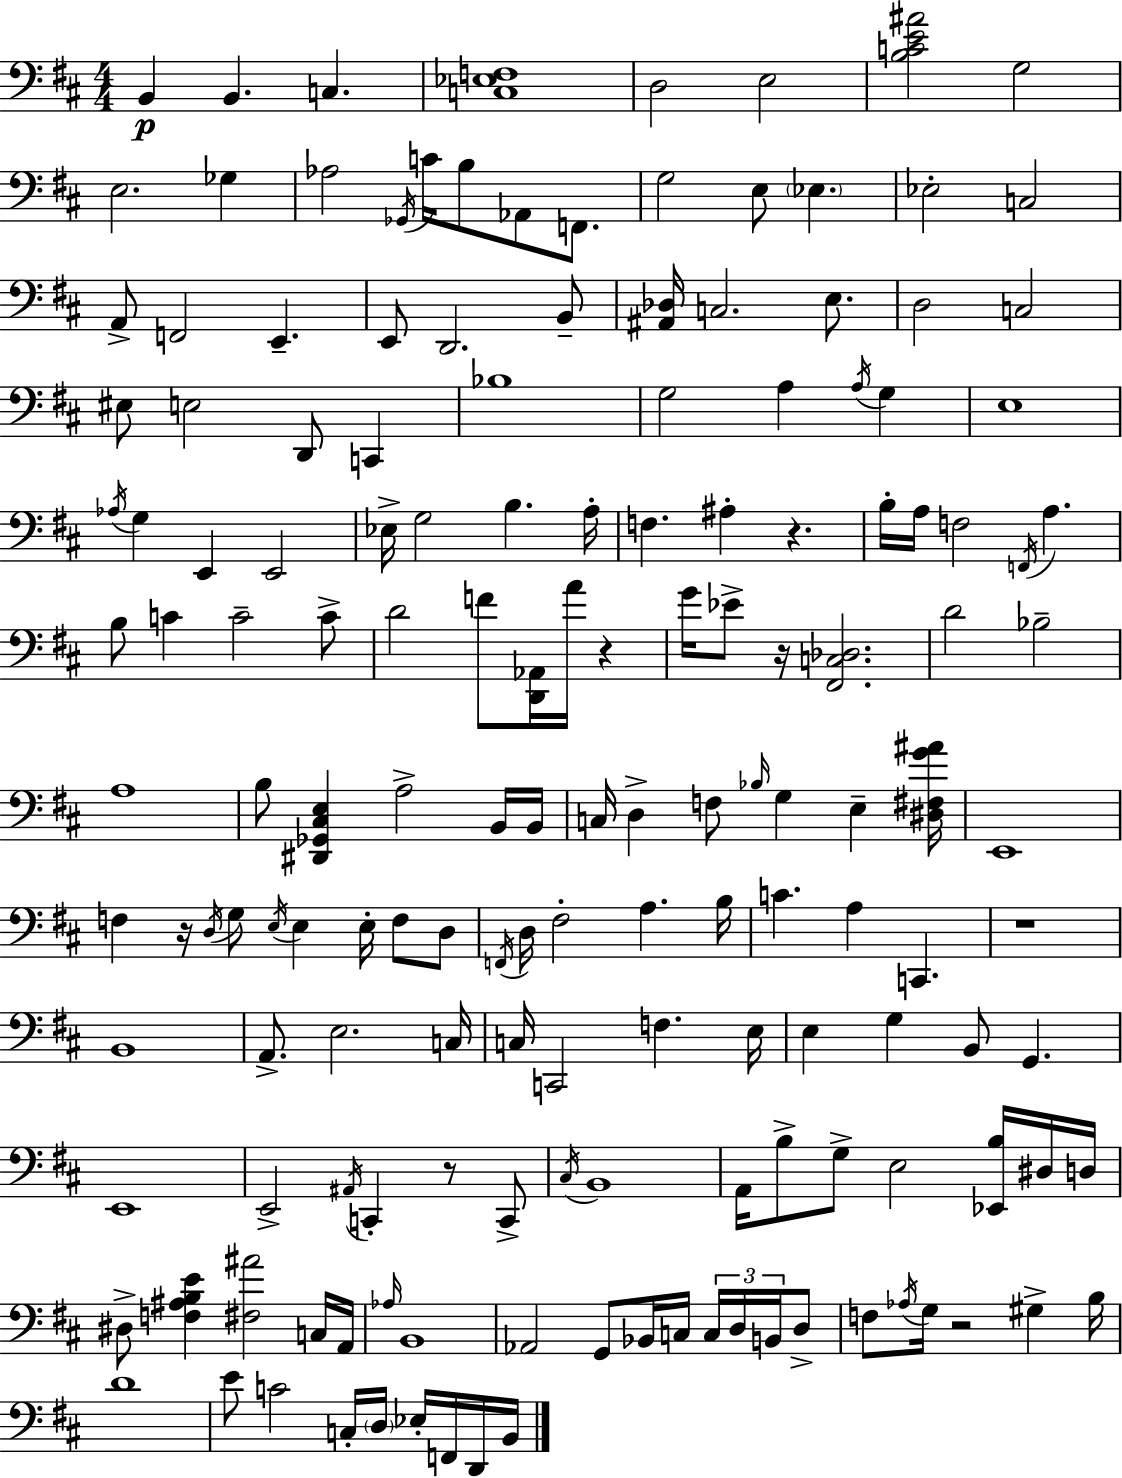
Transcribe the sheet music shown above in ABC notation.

X:1
T:
M:4/4
L:1/8
K:D clef=bass
!p!B,,2 B,,3 =C,3 | [=C,_E,=F,]8 | D,4 E,4 | [B,=CE^A]4 G,4 |
E,6 _G,2 | _A,4 {/_G,,/2} =C/2 B, _A,, =F,,3/2 | G,4 E, _E,3 | ._E,4 =C,4 |
!accent!A,, =F,,4 !tenuto!E,,3 | E,, D,,6 !tenuto!B,, | [^A,,_D,]/2 =C,6 E,3/2 | D,4 =C,4 |
^E, =E,4 D,, =C,,2 | _B,8 | G,4 A,2 {/A,/2} G,2 | E,8 |
{/_A,/2} G,2 E,,2 E,,4 | !accent!_E,/2 G,4 B,3 .A,/2 | =F,3 .^A,2 z3 | .B,/2 A,/2 =F,4 {/=F,,/2} A,3 |
B, =C2 !tenuto!=C4 !accent!=C | D4 =F [D,,_A,,]/2 =A/2 z2 | G/2 !accent!_E z/2 [F,,=C,_D,]6 | D4 !tenuto!_B,4 |
A,8 | B, [^D,,_G,,C,E,]2 !accent!A,4 B,,/2 B,,/2 | =C,/2 !accent!D,2 =F, {_B,/2} G,2 !tenuto!E,2 [^D,^F,G^A]/2 | E,,8 |
=F,2 z/2 {/D,/2} G, {/E,/2} E,2 .E,/2 =F, D, | {/=F,,/2} D,/2 .^F,4 A,3 B,/2 | =C3 A,2 =C,,3 | z8 |
B,,8 | !accent!A,,3/2 E,6 =C,/2 | =C,/2 =C,,4 =F,3 E,/2 | E,2 G,2 B,, G,,3 |
E,,8 | !accent!E,,4 {/^A,,/2} .=C,,2 z !accent!=C,, | {/C,/2} B,,8 | A,,/2 !accent!B, !accent!G, E,4 [_E,,B,]/2 ^D,/2 =D,/2 |
!accent!^D, [=F,^A,B,E]2 [^F,^A]4 =C,/2 =A,,/2 | {_A,/2} B,,8 | _A,,4 G,, _B,,/2 =C,/2 (3=C,/2 D,/2 =B,,/2 !accent!D, | =F, {/_A,/2} G,/2 z4 !accent!^G,2 B,/2 |
D8 | E =C4 .=C,/2 D,/2 ._E,/2 =F,,/2 D,,/2 B,,/2 |]